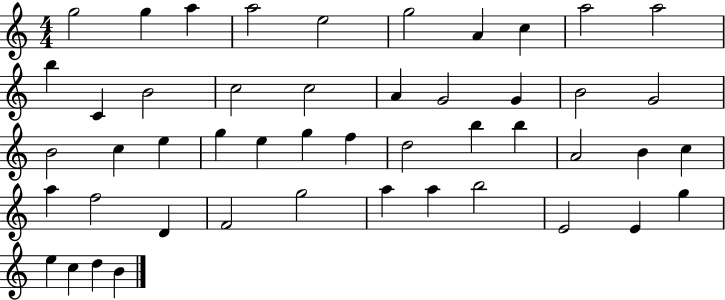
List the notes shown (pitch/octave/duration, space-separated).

G5/h G5/q A5/q A5/h E5/h G5/h A4/q C5/q A5/h A5/h B5/q C4/q B4/h C5/h C5/h A4/q G4/h G4/q B4/h G4/h B4/h C5/q E5/q G5/q E5/q G5/q F5/q D5/h B5/q B5/q A4/h B4/q C5/q A5/q F5/h D4/q F4/h G5/h A5/q A5/q B5/h E4/h E4/q G5/q E5/q C5/q D5/q B4/q